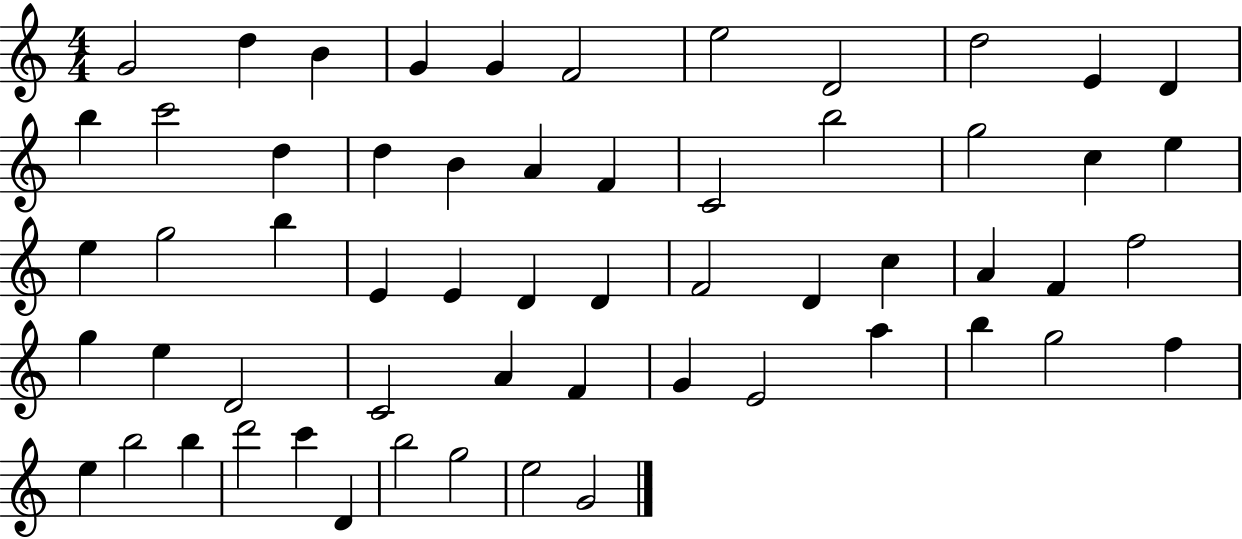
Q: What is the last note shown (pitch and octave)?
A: G4